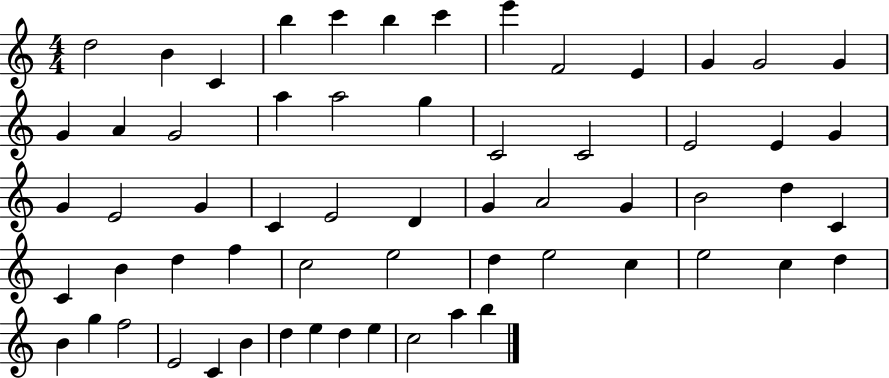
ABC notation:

X:1
T:
M:4/4
L:1/8
K:C
d4 B2 C2 | b2 c'2 b2 c'2 | e'2 F4 E2 | G2 G4 G2 |
G2 A2 G4 | a2 a4 g2 | C4 C4 | E4 E2 G2 |
G2 E4 G2 | C2 E4 D2 | G2 A4 G2 | B4 d2 C2 |
C2 B2 d2 f2 | c4 e4 | d2 e4 c2 | e4 c2 d2 |
B2 g2 f4 | E4 C2 B2 | d2 e2 d2 e2 | c4 a2 b2 |]